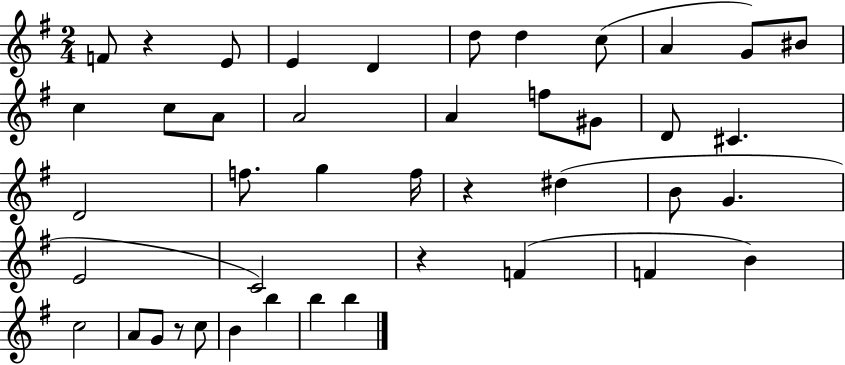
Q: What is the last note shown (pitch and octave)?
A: B5